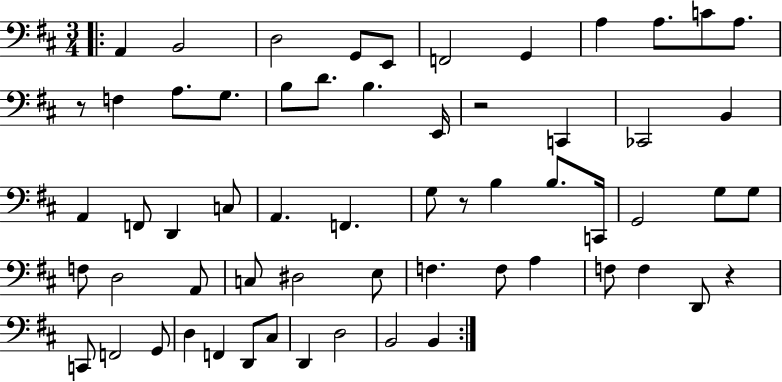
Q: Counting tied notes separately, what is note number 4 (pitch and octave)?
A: G2